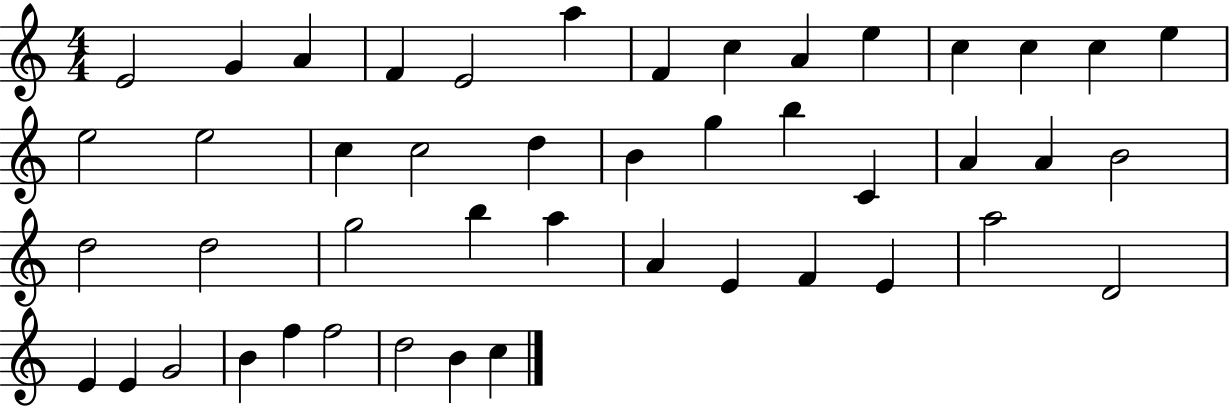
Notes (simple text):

E4/h G4/q A4/q F4/q E4/h A5/q F4/q C5/q A4/q E5/q C5/q C5/q C5/q E5/q E5/h E5/h C5/q C5/h D5/q B4/q G5/q B5/q C4/q A4/q A4/q B4/h D5/h D5/h G5/h B5/q A5/q A4/q E4/q F4/q E4/q A5/h D4/h E4/q E4/q G4/h B4/q F5/q F5/h D5/h B4/q C5/q